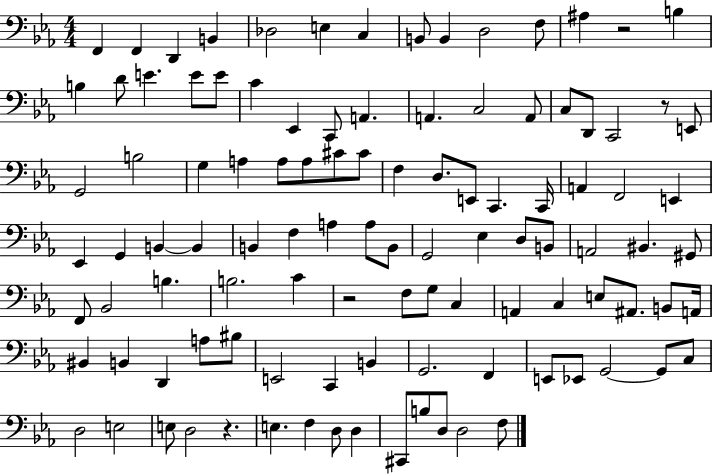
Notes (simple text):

F2/q F2/q D2/q B2/q Db3/h E3/q C3/q B2/e B2/q D3/h F3/e A#3/q R/h B3/q B3/q D4/e E4/q. E4/e E4/e C4/q Eb2/q C2/e A2/q. A2/q. C3/h A2/e C3/e D2/e C2/h R/e E2/e G2/h B3/h G3/q A3/q A3/e A3/e C#4/e C#4/e F3/q D3/e. E2/e C2/q. C2/s A2/q F2/h E2/q Eb2/q G2/q B2/q B2/q B2/q F3/q A3/q A3/e B2/e G2/h Eb3/q D3/e B2/e A2/h B#2/q. G#2/e F2/e Bb2/h B3/q. B3/h. C4/q R/h F3/e G3/e C3/q A2/q C3/q E3/e A#2/e. B2/e A2/s B#2/q B2/q D2/q A3/e B#3/e E2/h C2/q B2/q G2/h. F2/q E2/e Eb2/e G2/h G2/e C3/e D3/h E3/h E3/e D3/h R/q. E3/q. F3/q D3/e D3/q C#2/e B3/e D3/e D3/h F3/e